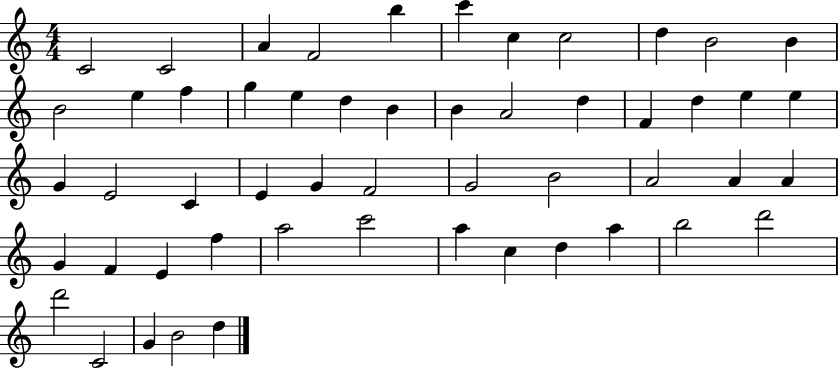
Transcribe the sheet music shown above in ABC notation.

X:1
T:
M:4/4
L:1/8
K:C
C4 C4 | A2 F4 b2 | c'2 c2 c4 | d2 B4 B2 |
B4 e2 f2 | g2 e2 d2 B2 | B2 A4 d2 | F2 d2 e2 e2 |
G2 E4 C2 | E2 G2 F4 | G4 B4 | A4 A2 A2 |
G2 F2 E2 f2 | a4 c'4 | a2 c2 d2 a2 | b4 d'4 |
d'4 C4 | G2 B4 d2 |]